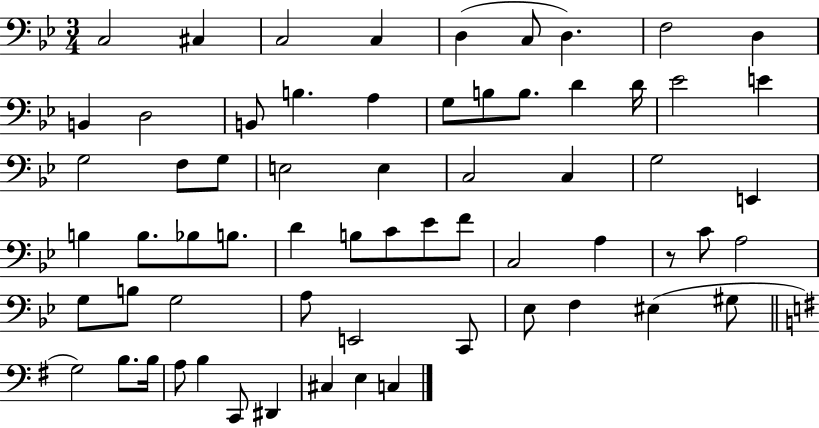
X:1
T:
M:3/4
L:1/8
K:Bb clef=bass
C,4 ^C,2 | C,4 C,2 | (D,2 C, D,3) | F,4 D,2 |
=B,,2 D,4 | =B,, =B,3 A,2 | G, =B, =B,3/2 D2 D/2 | E4 =E2 |
G,4 F, G, | =E,4 =E,2 | C,4 C,2 | G,4 =E,,2 |
=B,2 =B,3/2 _B, =B,3/2 | D2 =B, C E F | C,4 A,2 | z C A,4 |
G, =B, G,4 | A, =E,,4 C,, | E, F,2 (^E,2 ^G, ||
K:G clef=bass
G,4) B,3/2 B,/2 | A, B,2 C,, ^D,,2 | ^C,2 E,2 =C,2 |]